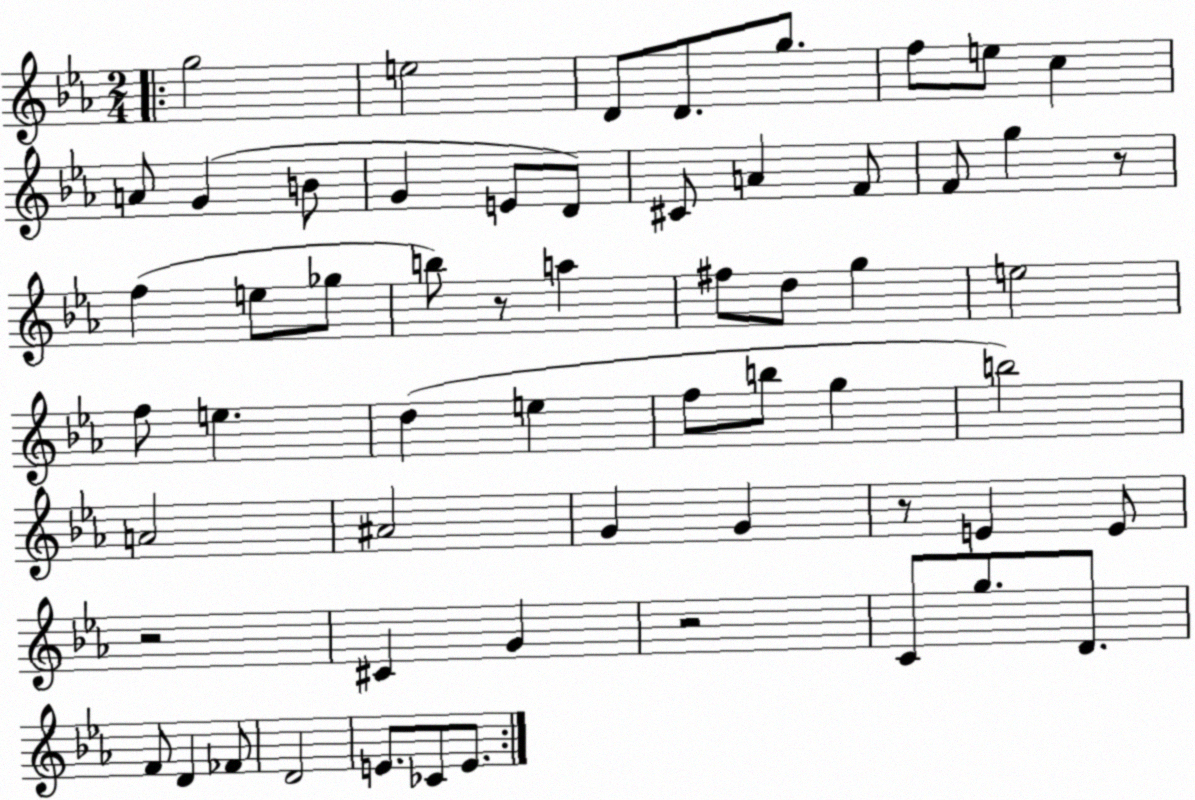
X:1
T:
M:2/4
L:1/8
K:Eb
|: g4 | =e4 | D D3/2 g3/2 | f =e c2 |
=A (G2 =B | G2 =E D) | ^C =A2 F | F g2 z |
(f2 =e _g | =b) z =a2 | ^f d g2 | =e4 |
f =e3 | (d2 =e2 | f =b g2 | =b4) |
=A4 | ^A4 | G2 G2 | z =E2 =E |
z4 | ^C2 G2 | z4 | C g3/2 D3/2 |
F D2 _F | D4 | =E3/2 _C =E3/2 :|